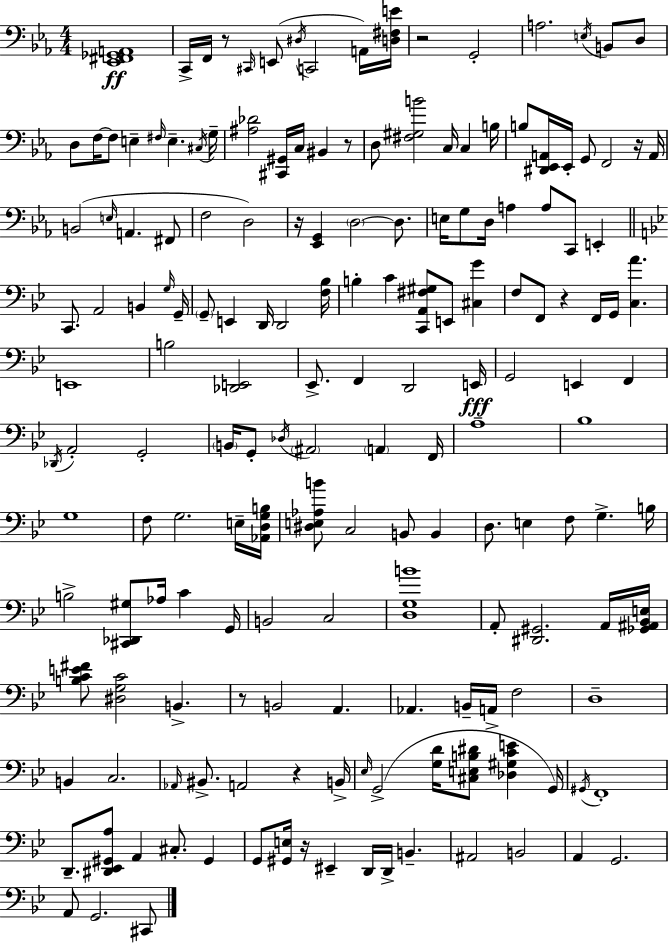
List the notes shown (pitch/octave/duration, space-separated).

[Eb2,F#2,Gb2,A2]/w C2/s F2/s R/e {C#2/s} E2/e {D#3/s} C2/h A2/s [D3,F#3,E4]/s R/h G2/h A3/h. {E3/s} B2/e D3/e D3/e F3/s F3/e E3/q {F#3/s} E3/q. {C#3/s} G3/s [A#3,Db4]/h [C#2,G#2]/s C3/s B#2/q R/e D3/e [F#3,G#3,B4]/h C3/s C3/q B3/s B3/e [D#2,Eb2,A2]/s Eb2/s G2/e F2/h R/s A2/s B2/h {E3/s} A2/q. F#2/e F3/h D3/h R/s [Eb2,G2]/q D3/h D3/e. E3/s G3/e D3/s A3/q A3/e C2/e E2/q C2/e. A2/h B2/q {G3/s} G2/s G2/e E2/q D2/s D2/h [F3,Bb3]/s B3/q C4/q [C2,A2,F#3,G#3]/e E2/e [C#3,G4]/q F3/e F2/e R/q F2/s G2/s [C3,A4]/q. E2/w B3/h [Db2,E2]/h Eb2/e. F2/q D2/h E2/s G2/h E2/q F2/q {Db2/s} A2/h G2/h B2/s G2/e {Db3/s} A#2/h A2/q F2/s A3/w Bb3/w G3/w F3/e G3/h. E3/s [Ab2,D3,G3,B3]/s [D#3,E3,Ab3,B4]/e C3/h B2/e B2/q D3/e. E3/q F3/e G3/q. B3/s B3/h [C#2,Db2,G#3]/e Ab3/s C4/q G2/s B2/h C3/h [D3,G3,B4]/w A2/e [D#2,G#2]/h. A2/s [Gb2,A#2,Bb2,E3]/s [B3,C4,E4,F#4]/e [D#3,G3,C4]/h B2/q. R/e B2/h A2/q. Ab2/q. B2/s A2/s F3/h D3/w B2/q C3/h. {Ab2/s} B#2/e. A2/h R/q B2/s {Eb3/s} G2/h [G3,D4]/s [C#3,E3,B3,D#4]/e [Db3,G#3,C4,E4]/q G2/s {G#2/s} F2/w D2/e. [D#2,Eb2,G#2,A3]/e A2/q C#3/e. G#2/q G2/e [G#2,E3]/s R/s E#2/q D2/s D2/s B2/q. A#2/h B2/h A2/q G2/h. A2/e G2/h. C#2/e